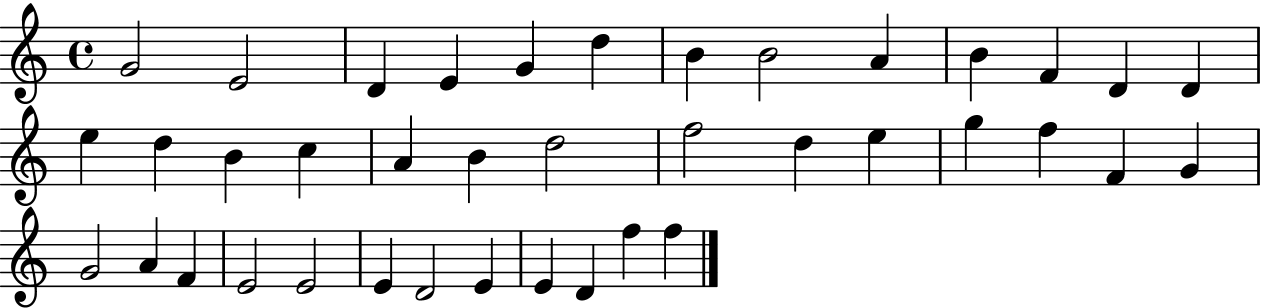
X:1
T:
M:C
L:1/8
K:C
G4 E4 | D2 E2 G2 d2 | B2 B4 A2 | B2 F2 D2 D2 |
e2 d2 B2 c2 | A2 B2 d4 | f4 d2 e2 | g2 f2 F2 G2 |
G4 A2 F2 | E4 E4 | E2 D4 E2 | E2 D2 f2 f2 |]